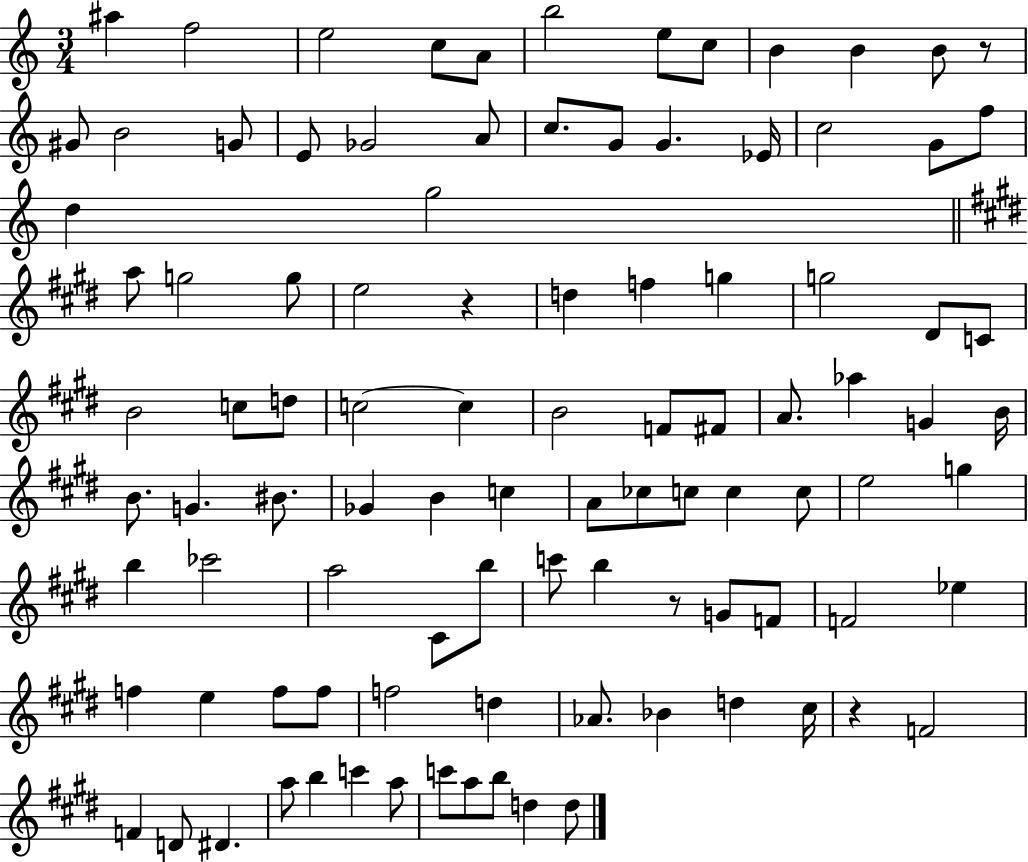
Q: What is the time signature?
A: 3/4